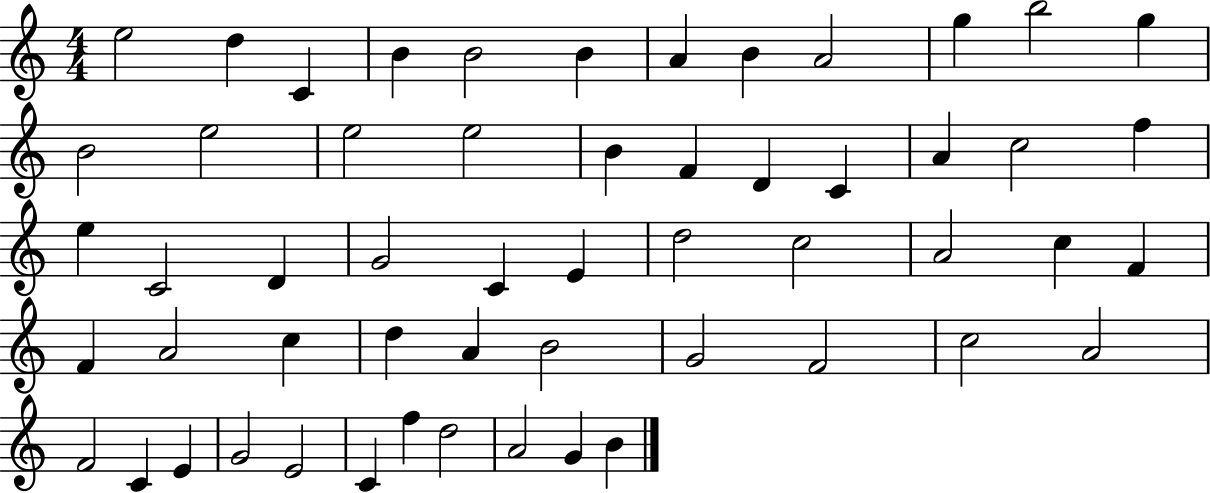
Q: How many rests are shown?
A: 0